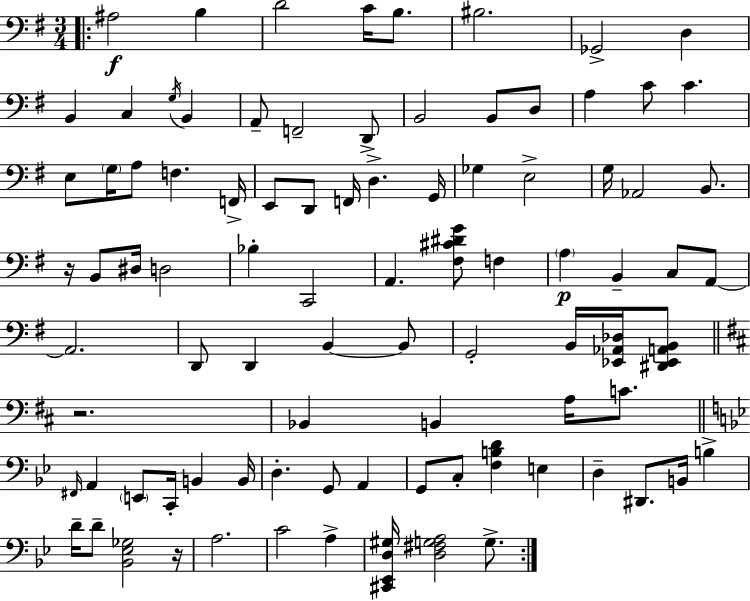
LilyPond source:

{
  \clef bass
  \numericTimeSignature
  \time 3/4
  \key g \major
  \repeat volta 2 { \bar ".|:" ais2\f b4 | d'2 c'16 b8. | bis2. | ges,2-> d4 | \break b,4 c4 \acciaccatura { g16 } b,4 | a,8-- f,2-- d,8-> | b,2 b,8 d8 | a4 c'8 c'4. | \break e8 \parenthesize g16 a8 f4. f,16-> | e,8 d,8 f,16 d4.-> g,16 | ges4 e2-> | g16 aes,2 b,8. | \break r16 b,8 dis16 d2 | bes4-. c,2 | a,4. <fis cis' dis' g'>8 f4 | \parenthesize a4\p b,4-- c8 a,8~ | \break a,2. | d,8 d,4 b,4~ b,8 | g,2-. b,16 <ees, aes, des>16 <dis, ees, a, b,>8 | \bar "||" \break \key b \minor r2. | bes,4 b,4 a16 c'8. | \bar "||" \break \key bes \major \grace { fis,16 } a,4 \parenthesize e,8 c,16-. b,4 b,16 | d4.-. g,8 a,4 | g,8 c8-. <f b d'>4 e4 | d4-- dis,8. b,16 b4-> | \break d'16-- d'8-- <bes, ees ges>2 r16 | a2. | c'2 a4-> | <cis, ees, d gis>16 <d fis g a>2 g8.-> | \break }
}